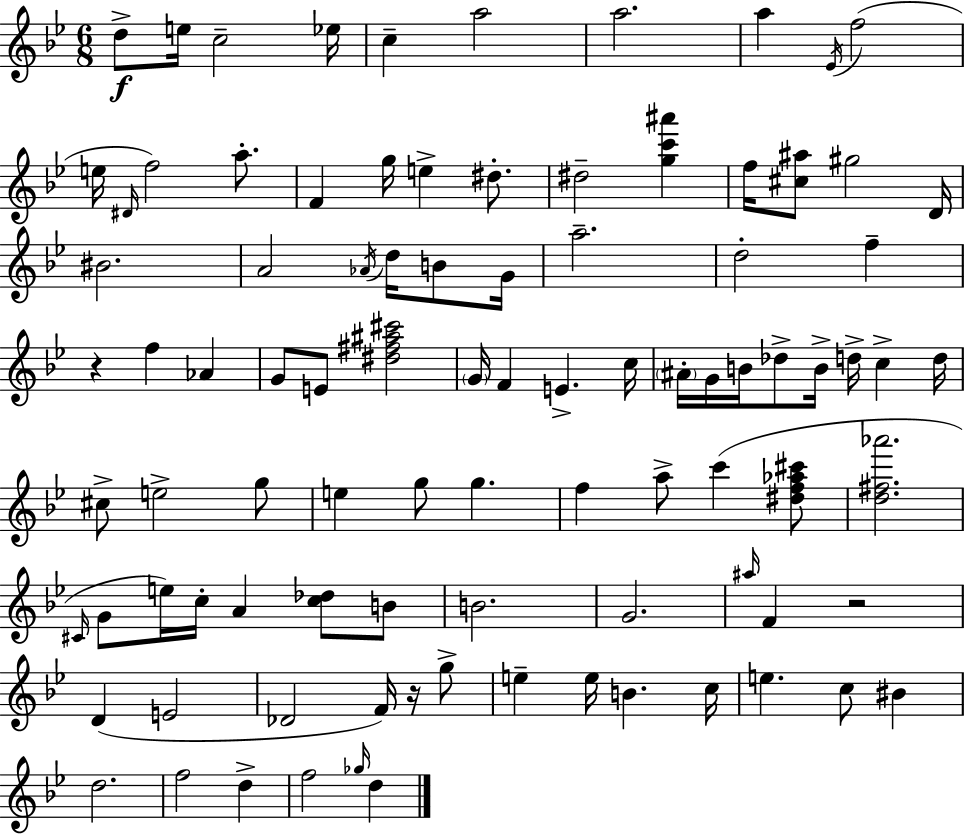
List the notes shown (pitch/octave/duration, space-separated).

D5/e E5/s C5/h Eb5/s C5/q A5/h A5/h. A5/q {Eb4/s} F5/h E5/s {D#4/s} F5/h A5/e. F4/q G5/s E5/q D#5/e. D#5/h [G5,C6,A#6]/q F5/s [C#5,A#5]/e G#5/h D4/s B#4/h. A4/h {Ab4/s} D5/s B4/e G4/s A5/h. D5/h F5/q R/q F5/q Ab4/q G4/e E4/e [D#5,F#5,A#5,C#6]/h G4/s F4/q E4/q. C5/s A#4/s G4/s B4/s Db5/e B4/s D5/s C5/q D5/s C#5/e E5/h G5/e E5/q G5/e G5/q. F5/q A5/e C6/q [D#5,F5,Ab5,C#6]/e [D5,F#5,Ab6]/h. {C#4/s} G4/e E5/s C5/s A4/q [C5,Db5]/e B4/e B4/h. G4/h. {A#5/s} F4/q R/h D4/q E4/h Db4/h F4/s R/s G5/e E5/q E5/s B4/q. C5/s E5/q. C5/e B#4/q D5/h. F5/h D5/q F5/h {Gb5/s} D5/q